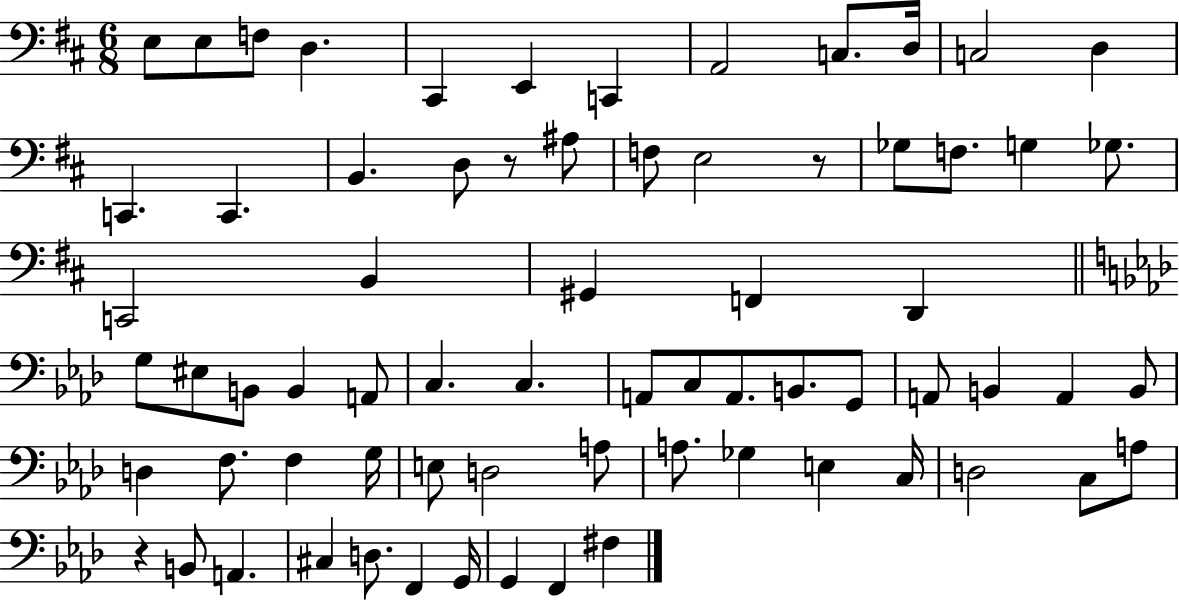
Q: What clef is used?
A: bass